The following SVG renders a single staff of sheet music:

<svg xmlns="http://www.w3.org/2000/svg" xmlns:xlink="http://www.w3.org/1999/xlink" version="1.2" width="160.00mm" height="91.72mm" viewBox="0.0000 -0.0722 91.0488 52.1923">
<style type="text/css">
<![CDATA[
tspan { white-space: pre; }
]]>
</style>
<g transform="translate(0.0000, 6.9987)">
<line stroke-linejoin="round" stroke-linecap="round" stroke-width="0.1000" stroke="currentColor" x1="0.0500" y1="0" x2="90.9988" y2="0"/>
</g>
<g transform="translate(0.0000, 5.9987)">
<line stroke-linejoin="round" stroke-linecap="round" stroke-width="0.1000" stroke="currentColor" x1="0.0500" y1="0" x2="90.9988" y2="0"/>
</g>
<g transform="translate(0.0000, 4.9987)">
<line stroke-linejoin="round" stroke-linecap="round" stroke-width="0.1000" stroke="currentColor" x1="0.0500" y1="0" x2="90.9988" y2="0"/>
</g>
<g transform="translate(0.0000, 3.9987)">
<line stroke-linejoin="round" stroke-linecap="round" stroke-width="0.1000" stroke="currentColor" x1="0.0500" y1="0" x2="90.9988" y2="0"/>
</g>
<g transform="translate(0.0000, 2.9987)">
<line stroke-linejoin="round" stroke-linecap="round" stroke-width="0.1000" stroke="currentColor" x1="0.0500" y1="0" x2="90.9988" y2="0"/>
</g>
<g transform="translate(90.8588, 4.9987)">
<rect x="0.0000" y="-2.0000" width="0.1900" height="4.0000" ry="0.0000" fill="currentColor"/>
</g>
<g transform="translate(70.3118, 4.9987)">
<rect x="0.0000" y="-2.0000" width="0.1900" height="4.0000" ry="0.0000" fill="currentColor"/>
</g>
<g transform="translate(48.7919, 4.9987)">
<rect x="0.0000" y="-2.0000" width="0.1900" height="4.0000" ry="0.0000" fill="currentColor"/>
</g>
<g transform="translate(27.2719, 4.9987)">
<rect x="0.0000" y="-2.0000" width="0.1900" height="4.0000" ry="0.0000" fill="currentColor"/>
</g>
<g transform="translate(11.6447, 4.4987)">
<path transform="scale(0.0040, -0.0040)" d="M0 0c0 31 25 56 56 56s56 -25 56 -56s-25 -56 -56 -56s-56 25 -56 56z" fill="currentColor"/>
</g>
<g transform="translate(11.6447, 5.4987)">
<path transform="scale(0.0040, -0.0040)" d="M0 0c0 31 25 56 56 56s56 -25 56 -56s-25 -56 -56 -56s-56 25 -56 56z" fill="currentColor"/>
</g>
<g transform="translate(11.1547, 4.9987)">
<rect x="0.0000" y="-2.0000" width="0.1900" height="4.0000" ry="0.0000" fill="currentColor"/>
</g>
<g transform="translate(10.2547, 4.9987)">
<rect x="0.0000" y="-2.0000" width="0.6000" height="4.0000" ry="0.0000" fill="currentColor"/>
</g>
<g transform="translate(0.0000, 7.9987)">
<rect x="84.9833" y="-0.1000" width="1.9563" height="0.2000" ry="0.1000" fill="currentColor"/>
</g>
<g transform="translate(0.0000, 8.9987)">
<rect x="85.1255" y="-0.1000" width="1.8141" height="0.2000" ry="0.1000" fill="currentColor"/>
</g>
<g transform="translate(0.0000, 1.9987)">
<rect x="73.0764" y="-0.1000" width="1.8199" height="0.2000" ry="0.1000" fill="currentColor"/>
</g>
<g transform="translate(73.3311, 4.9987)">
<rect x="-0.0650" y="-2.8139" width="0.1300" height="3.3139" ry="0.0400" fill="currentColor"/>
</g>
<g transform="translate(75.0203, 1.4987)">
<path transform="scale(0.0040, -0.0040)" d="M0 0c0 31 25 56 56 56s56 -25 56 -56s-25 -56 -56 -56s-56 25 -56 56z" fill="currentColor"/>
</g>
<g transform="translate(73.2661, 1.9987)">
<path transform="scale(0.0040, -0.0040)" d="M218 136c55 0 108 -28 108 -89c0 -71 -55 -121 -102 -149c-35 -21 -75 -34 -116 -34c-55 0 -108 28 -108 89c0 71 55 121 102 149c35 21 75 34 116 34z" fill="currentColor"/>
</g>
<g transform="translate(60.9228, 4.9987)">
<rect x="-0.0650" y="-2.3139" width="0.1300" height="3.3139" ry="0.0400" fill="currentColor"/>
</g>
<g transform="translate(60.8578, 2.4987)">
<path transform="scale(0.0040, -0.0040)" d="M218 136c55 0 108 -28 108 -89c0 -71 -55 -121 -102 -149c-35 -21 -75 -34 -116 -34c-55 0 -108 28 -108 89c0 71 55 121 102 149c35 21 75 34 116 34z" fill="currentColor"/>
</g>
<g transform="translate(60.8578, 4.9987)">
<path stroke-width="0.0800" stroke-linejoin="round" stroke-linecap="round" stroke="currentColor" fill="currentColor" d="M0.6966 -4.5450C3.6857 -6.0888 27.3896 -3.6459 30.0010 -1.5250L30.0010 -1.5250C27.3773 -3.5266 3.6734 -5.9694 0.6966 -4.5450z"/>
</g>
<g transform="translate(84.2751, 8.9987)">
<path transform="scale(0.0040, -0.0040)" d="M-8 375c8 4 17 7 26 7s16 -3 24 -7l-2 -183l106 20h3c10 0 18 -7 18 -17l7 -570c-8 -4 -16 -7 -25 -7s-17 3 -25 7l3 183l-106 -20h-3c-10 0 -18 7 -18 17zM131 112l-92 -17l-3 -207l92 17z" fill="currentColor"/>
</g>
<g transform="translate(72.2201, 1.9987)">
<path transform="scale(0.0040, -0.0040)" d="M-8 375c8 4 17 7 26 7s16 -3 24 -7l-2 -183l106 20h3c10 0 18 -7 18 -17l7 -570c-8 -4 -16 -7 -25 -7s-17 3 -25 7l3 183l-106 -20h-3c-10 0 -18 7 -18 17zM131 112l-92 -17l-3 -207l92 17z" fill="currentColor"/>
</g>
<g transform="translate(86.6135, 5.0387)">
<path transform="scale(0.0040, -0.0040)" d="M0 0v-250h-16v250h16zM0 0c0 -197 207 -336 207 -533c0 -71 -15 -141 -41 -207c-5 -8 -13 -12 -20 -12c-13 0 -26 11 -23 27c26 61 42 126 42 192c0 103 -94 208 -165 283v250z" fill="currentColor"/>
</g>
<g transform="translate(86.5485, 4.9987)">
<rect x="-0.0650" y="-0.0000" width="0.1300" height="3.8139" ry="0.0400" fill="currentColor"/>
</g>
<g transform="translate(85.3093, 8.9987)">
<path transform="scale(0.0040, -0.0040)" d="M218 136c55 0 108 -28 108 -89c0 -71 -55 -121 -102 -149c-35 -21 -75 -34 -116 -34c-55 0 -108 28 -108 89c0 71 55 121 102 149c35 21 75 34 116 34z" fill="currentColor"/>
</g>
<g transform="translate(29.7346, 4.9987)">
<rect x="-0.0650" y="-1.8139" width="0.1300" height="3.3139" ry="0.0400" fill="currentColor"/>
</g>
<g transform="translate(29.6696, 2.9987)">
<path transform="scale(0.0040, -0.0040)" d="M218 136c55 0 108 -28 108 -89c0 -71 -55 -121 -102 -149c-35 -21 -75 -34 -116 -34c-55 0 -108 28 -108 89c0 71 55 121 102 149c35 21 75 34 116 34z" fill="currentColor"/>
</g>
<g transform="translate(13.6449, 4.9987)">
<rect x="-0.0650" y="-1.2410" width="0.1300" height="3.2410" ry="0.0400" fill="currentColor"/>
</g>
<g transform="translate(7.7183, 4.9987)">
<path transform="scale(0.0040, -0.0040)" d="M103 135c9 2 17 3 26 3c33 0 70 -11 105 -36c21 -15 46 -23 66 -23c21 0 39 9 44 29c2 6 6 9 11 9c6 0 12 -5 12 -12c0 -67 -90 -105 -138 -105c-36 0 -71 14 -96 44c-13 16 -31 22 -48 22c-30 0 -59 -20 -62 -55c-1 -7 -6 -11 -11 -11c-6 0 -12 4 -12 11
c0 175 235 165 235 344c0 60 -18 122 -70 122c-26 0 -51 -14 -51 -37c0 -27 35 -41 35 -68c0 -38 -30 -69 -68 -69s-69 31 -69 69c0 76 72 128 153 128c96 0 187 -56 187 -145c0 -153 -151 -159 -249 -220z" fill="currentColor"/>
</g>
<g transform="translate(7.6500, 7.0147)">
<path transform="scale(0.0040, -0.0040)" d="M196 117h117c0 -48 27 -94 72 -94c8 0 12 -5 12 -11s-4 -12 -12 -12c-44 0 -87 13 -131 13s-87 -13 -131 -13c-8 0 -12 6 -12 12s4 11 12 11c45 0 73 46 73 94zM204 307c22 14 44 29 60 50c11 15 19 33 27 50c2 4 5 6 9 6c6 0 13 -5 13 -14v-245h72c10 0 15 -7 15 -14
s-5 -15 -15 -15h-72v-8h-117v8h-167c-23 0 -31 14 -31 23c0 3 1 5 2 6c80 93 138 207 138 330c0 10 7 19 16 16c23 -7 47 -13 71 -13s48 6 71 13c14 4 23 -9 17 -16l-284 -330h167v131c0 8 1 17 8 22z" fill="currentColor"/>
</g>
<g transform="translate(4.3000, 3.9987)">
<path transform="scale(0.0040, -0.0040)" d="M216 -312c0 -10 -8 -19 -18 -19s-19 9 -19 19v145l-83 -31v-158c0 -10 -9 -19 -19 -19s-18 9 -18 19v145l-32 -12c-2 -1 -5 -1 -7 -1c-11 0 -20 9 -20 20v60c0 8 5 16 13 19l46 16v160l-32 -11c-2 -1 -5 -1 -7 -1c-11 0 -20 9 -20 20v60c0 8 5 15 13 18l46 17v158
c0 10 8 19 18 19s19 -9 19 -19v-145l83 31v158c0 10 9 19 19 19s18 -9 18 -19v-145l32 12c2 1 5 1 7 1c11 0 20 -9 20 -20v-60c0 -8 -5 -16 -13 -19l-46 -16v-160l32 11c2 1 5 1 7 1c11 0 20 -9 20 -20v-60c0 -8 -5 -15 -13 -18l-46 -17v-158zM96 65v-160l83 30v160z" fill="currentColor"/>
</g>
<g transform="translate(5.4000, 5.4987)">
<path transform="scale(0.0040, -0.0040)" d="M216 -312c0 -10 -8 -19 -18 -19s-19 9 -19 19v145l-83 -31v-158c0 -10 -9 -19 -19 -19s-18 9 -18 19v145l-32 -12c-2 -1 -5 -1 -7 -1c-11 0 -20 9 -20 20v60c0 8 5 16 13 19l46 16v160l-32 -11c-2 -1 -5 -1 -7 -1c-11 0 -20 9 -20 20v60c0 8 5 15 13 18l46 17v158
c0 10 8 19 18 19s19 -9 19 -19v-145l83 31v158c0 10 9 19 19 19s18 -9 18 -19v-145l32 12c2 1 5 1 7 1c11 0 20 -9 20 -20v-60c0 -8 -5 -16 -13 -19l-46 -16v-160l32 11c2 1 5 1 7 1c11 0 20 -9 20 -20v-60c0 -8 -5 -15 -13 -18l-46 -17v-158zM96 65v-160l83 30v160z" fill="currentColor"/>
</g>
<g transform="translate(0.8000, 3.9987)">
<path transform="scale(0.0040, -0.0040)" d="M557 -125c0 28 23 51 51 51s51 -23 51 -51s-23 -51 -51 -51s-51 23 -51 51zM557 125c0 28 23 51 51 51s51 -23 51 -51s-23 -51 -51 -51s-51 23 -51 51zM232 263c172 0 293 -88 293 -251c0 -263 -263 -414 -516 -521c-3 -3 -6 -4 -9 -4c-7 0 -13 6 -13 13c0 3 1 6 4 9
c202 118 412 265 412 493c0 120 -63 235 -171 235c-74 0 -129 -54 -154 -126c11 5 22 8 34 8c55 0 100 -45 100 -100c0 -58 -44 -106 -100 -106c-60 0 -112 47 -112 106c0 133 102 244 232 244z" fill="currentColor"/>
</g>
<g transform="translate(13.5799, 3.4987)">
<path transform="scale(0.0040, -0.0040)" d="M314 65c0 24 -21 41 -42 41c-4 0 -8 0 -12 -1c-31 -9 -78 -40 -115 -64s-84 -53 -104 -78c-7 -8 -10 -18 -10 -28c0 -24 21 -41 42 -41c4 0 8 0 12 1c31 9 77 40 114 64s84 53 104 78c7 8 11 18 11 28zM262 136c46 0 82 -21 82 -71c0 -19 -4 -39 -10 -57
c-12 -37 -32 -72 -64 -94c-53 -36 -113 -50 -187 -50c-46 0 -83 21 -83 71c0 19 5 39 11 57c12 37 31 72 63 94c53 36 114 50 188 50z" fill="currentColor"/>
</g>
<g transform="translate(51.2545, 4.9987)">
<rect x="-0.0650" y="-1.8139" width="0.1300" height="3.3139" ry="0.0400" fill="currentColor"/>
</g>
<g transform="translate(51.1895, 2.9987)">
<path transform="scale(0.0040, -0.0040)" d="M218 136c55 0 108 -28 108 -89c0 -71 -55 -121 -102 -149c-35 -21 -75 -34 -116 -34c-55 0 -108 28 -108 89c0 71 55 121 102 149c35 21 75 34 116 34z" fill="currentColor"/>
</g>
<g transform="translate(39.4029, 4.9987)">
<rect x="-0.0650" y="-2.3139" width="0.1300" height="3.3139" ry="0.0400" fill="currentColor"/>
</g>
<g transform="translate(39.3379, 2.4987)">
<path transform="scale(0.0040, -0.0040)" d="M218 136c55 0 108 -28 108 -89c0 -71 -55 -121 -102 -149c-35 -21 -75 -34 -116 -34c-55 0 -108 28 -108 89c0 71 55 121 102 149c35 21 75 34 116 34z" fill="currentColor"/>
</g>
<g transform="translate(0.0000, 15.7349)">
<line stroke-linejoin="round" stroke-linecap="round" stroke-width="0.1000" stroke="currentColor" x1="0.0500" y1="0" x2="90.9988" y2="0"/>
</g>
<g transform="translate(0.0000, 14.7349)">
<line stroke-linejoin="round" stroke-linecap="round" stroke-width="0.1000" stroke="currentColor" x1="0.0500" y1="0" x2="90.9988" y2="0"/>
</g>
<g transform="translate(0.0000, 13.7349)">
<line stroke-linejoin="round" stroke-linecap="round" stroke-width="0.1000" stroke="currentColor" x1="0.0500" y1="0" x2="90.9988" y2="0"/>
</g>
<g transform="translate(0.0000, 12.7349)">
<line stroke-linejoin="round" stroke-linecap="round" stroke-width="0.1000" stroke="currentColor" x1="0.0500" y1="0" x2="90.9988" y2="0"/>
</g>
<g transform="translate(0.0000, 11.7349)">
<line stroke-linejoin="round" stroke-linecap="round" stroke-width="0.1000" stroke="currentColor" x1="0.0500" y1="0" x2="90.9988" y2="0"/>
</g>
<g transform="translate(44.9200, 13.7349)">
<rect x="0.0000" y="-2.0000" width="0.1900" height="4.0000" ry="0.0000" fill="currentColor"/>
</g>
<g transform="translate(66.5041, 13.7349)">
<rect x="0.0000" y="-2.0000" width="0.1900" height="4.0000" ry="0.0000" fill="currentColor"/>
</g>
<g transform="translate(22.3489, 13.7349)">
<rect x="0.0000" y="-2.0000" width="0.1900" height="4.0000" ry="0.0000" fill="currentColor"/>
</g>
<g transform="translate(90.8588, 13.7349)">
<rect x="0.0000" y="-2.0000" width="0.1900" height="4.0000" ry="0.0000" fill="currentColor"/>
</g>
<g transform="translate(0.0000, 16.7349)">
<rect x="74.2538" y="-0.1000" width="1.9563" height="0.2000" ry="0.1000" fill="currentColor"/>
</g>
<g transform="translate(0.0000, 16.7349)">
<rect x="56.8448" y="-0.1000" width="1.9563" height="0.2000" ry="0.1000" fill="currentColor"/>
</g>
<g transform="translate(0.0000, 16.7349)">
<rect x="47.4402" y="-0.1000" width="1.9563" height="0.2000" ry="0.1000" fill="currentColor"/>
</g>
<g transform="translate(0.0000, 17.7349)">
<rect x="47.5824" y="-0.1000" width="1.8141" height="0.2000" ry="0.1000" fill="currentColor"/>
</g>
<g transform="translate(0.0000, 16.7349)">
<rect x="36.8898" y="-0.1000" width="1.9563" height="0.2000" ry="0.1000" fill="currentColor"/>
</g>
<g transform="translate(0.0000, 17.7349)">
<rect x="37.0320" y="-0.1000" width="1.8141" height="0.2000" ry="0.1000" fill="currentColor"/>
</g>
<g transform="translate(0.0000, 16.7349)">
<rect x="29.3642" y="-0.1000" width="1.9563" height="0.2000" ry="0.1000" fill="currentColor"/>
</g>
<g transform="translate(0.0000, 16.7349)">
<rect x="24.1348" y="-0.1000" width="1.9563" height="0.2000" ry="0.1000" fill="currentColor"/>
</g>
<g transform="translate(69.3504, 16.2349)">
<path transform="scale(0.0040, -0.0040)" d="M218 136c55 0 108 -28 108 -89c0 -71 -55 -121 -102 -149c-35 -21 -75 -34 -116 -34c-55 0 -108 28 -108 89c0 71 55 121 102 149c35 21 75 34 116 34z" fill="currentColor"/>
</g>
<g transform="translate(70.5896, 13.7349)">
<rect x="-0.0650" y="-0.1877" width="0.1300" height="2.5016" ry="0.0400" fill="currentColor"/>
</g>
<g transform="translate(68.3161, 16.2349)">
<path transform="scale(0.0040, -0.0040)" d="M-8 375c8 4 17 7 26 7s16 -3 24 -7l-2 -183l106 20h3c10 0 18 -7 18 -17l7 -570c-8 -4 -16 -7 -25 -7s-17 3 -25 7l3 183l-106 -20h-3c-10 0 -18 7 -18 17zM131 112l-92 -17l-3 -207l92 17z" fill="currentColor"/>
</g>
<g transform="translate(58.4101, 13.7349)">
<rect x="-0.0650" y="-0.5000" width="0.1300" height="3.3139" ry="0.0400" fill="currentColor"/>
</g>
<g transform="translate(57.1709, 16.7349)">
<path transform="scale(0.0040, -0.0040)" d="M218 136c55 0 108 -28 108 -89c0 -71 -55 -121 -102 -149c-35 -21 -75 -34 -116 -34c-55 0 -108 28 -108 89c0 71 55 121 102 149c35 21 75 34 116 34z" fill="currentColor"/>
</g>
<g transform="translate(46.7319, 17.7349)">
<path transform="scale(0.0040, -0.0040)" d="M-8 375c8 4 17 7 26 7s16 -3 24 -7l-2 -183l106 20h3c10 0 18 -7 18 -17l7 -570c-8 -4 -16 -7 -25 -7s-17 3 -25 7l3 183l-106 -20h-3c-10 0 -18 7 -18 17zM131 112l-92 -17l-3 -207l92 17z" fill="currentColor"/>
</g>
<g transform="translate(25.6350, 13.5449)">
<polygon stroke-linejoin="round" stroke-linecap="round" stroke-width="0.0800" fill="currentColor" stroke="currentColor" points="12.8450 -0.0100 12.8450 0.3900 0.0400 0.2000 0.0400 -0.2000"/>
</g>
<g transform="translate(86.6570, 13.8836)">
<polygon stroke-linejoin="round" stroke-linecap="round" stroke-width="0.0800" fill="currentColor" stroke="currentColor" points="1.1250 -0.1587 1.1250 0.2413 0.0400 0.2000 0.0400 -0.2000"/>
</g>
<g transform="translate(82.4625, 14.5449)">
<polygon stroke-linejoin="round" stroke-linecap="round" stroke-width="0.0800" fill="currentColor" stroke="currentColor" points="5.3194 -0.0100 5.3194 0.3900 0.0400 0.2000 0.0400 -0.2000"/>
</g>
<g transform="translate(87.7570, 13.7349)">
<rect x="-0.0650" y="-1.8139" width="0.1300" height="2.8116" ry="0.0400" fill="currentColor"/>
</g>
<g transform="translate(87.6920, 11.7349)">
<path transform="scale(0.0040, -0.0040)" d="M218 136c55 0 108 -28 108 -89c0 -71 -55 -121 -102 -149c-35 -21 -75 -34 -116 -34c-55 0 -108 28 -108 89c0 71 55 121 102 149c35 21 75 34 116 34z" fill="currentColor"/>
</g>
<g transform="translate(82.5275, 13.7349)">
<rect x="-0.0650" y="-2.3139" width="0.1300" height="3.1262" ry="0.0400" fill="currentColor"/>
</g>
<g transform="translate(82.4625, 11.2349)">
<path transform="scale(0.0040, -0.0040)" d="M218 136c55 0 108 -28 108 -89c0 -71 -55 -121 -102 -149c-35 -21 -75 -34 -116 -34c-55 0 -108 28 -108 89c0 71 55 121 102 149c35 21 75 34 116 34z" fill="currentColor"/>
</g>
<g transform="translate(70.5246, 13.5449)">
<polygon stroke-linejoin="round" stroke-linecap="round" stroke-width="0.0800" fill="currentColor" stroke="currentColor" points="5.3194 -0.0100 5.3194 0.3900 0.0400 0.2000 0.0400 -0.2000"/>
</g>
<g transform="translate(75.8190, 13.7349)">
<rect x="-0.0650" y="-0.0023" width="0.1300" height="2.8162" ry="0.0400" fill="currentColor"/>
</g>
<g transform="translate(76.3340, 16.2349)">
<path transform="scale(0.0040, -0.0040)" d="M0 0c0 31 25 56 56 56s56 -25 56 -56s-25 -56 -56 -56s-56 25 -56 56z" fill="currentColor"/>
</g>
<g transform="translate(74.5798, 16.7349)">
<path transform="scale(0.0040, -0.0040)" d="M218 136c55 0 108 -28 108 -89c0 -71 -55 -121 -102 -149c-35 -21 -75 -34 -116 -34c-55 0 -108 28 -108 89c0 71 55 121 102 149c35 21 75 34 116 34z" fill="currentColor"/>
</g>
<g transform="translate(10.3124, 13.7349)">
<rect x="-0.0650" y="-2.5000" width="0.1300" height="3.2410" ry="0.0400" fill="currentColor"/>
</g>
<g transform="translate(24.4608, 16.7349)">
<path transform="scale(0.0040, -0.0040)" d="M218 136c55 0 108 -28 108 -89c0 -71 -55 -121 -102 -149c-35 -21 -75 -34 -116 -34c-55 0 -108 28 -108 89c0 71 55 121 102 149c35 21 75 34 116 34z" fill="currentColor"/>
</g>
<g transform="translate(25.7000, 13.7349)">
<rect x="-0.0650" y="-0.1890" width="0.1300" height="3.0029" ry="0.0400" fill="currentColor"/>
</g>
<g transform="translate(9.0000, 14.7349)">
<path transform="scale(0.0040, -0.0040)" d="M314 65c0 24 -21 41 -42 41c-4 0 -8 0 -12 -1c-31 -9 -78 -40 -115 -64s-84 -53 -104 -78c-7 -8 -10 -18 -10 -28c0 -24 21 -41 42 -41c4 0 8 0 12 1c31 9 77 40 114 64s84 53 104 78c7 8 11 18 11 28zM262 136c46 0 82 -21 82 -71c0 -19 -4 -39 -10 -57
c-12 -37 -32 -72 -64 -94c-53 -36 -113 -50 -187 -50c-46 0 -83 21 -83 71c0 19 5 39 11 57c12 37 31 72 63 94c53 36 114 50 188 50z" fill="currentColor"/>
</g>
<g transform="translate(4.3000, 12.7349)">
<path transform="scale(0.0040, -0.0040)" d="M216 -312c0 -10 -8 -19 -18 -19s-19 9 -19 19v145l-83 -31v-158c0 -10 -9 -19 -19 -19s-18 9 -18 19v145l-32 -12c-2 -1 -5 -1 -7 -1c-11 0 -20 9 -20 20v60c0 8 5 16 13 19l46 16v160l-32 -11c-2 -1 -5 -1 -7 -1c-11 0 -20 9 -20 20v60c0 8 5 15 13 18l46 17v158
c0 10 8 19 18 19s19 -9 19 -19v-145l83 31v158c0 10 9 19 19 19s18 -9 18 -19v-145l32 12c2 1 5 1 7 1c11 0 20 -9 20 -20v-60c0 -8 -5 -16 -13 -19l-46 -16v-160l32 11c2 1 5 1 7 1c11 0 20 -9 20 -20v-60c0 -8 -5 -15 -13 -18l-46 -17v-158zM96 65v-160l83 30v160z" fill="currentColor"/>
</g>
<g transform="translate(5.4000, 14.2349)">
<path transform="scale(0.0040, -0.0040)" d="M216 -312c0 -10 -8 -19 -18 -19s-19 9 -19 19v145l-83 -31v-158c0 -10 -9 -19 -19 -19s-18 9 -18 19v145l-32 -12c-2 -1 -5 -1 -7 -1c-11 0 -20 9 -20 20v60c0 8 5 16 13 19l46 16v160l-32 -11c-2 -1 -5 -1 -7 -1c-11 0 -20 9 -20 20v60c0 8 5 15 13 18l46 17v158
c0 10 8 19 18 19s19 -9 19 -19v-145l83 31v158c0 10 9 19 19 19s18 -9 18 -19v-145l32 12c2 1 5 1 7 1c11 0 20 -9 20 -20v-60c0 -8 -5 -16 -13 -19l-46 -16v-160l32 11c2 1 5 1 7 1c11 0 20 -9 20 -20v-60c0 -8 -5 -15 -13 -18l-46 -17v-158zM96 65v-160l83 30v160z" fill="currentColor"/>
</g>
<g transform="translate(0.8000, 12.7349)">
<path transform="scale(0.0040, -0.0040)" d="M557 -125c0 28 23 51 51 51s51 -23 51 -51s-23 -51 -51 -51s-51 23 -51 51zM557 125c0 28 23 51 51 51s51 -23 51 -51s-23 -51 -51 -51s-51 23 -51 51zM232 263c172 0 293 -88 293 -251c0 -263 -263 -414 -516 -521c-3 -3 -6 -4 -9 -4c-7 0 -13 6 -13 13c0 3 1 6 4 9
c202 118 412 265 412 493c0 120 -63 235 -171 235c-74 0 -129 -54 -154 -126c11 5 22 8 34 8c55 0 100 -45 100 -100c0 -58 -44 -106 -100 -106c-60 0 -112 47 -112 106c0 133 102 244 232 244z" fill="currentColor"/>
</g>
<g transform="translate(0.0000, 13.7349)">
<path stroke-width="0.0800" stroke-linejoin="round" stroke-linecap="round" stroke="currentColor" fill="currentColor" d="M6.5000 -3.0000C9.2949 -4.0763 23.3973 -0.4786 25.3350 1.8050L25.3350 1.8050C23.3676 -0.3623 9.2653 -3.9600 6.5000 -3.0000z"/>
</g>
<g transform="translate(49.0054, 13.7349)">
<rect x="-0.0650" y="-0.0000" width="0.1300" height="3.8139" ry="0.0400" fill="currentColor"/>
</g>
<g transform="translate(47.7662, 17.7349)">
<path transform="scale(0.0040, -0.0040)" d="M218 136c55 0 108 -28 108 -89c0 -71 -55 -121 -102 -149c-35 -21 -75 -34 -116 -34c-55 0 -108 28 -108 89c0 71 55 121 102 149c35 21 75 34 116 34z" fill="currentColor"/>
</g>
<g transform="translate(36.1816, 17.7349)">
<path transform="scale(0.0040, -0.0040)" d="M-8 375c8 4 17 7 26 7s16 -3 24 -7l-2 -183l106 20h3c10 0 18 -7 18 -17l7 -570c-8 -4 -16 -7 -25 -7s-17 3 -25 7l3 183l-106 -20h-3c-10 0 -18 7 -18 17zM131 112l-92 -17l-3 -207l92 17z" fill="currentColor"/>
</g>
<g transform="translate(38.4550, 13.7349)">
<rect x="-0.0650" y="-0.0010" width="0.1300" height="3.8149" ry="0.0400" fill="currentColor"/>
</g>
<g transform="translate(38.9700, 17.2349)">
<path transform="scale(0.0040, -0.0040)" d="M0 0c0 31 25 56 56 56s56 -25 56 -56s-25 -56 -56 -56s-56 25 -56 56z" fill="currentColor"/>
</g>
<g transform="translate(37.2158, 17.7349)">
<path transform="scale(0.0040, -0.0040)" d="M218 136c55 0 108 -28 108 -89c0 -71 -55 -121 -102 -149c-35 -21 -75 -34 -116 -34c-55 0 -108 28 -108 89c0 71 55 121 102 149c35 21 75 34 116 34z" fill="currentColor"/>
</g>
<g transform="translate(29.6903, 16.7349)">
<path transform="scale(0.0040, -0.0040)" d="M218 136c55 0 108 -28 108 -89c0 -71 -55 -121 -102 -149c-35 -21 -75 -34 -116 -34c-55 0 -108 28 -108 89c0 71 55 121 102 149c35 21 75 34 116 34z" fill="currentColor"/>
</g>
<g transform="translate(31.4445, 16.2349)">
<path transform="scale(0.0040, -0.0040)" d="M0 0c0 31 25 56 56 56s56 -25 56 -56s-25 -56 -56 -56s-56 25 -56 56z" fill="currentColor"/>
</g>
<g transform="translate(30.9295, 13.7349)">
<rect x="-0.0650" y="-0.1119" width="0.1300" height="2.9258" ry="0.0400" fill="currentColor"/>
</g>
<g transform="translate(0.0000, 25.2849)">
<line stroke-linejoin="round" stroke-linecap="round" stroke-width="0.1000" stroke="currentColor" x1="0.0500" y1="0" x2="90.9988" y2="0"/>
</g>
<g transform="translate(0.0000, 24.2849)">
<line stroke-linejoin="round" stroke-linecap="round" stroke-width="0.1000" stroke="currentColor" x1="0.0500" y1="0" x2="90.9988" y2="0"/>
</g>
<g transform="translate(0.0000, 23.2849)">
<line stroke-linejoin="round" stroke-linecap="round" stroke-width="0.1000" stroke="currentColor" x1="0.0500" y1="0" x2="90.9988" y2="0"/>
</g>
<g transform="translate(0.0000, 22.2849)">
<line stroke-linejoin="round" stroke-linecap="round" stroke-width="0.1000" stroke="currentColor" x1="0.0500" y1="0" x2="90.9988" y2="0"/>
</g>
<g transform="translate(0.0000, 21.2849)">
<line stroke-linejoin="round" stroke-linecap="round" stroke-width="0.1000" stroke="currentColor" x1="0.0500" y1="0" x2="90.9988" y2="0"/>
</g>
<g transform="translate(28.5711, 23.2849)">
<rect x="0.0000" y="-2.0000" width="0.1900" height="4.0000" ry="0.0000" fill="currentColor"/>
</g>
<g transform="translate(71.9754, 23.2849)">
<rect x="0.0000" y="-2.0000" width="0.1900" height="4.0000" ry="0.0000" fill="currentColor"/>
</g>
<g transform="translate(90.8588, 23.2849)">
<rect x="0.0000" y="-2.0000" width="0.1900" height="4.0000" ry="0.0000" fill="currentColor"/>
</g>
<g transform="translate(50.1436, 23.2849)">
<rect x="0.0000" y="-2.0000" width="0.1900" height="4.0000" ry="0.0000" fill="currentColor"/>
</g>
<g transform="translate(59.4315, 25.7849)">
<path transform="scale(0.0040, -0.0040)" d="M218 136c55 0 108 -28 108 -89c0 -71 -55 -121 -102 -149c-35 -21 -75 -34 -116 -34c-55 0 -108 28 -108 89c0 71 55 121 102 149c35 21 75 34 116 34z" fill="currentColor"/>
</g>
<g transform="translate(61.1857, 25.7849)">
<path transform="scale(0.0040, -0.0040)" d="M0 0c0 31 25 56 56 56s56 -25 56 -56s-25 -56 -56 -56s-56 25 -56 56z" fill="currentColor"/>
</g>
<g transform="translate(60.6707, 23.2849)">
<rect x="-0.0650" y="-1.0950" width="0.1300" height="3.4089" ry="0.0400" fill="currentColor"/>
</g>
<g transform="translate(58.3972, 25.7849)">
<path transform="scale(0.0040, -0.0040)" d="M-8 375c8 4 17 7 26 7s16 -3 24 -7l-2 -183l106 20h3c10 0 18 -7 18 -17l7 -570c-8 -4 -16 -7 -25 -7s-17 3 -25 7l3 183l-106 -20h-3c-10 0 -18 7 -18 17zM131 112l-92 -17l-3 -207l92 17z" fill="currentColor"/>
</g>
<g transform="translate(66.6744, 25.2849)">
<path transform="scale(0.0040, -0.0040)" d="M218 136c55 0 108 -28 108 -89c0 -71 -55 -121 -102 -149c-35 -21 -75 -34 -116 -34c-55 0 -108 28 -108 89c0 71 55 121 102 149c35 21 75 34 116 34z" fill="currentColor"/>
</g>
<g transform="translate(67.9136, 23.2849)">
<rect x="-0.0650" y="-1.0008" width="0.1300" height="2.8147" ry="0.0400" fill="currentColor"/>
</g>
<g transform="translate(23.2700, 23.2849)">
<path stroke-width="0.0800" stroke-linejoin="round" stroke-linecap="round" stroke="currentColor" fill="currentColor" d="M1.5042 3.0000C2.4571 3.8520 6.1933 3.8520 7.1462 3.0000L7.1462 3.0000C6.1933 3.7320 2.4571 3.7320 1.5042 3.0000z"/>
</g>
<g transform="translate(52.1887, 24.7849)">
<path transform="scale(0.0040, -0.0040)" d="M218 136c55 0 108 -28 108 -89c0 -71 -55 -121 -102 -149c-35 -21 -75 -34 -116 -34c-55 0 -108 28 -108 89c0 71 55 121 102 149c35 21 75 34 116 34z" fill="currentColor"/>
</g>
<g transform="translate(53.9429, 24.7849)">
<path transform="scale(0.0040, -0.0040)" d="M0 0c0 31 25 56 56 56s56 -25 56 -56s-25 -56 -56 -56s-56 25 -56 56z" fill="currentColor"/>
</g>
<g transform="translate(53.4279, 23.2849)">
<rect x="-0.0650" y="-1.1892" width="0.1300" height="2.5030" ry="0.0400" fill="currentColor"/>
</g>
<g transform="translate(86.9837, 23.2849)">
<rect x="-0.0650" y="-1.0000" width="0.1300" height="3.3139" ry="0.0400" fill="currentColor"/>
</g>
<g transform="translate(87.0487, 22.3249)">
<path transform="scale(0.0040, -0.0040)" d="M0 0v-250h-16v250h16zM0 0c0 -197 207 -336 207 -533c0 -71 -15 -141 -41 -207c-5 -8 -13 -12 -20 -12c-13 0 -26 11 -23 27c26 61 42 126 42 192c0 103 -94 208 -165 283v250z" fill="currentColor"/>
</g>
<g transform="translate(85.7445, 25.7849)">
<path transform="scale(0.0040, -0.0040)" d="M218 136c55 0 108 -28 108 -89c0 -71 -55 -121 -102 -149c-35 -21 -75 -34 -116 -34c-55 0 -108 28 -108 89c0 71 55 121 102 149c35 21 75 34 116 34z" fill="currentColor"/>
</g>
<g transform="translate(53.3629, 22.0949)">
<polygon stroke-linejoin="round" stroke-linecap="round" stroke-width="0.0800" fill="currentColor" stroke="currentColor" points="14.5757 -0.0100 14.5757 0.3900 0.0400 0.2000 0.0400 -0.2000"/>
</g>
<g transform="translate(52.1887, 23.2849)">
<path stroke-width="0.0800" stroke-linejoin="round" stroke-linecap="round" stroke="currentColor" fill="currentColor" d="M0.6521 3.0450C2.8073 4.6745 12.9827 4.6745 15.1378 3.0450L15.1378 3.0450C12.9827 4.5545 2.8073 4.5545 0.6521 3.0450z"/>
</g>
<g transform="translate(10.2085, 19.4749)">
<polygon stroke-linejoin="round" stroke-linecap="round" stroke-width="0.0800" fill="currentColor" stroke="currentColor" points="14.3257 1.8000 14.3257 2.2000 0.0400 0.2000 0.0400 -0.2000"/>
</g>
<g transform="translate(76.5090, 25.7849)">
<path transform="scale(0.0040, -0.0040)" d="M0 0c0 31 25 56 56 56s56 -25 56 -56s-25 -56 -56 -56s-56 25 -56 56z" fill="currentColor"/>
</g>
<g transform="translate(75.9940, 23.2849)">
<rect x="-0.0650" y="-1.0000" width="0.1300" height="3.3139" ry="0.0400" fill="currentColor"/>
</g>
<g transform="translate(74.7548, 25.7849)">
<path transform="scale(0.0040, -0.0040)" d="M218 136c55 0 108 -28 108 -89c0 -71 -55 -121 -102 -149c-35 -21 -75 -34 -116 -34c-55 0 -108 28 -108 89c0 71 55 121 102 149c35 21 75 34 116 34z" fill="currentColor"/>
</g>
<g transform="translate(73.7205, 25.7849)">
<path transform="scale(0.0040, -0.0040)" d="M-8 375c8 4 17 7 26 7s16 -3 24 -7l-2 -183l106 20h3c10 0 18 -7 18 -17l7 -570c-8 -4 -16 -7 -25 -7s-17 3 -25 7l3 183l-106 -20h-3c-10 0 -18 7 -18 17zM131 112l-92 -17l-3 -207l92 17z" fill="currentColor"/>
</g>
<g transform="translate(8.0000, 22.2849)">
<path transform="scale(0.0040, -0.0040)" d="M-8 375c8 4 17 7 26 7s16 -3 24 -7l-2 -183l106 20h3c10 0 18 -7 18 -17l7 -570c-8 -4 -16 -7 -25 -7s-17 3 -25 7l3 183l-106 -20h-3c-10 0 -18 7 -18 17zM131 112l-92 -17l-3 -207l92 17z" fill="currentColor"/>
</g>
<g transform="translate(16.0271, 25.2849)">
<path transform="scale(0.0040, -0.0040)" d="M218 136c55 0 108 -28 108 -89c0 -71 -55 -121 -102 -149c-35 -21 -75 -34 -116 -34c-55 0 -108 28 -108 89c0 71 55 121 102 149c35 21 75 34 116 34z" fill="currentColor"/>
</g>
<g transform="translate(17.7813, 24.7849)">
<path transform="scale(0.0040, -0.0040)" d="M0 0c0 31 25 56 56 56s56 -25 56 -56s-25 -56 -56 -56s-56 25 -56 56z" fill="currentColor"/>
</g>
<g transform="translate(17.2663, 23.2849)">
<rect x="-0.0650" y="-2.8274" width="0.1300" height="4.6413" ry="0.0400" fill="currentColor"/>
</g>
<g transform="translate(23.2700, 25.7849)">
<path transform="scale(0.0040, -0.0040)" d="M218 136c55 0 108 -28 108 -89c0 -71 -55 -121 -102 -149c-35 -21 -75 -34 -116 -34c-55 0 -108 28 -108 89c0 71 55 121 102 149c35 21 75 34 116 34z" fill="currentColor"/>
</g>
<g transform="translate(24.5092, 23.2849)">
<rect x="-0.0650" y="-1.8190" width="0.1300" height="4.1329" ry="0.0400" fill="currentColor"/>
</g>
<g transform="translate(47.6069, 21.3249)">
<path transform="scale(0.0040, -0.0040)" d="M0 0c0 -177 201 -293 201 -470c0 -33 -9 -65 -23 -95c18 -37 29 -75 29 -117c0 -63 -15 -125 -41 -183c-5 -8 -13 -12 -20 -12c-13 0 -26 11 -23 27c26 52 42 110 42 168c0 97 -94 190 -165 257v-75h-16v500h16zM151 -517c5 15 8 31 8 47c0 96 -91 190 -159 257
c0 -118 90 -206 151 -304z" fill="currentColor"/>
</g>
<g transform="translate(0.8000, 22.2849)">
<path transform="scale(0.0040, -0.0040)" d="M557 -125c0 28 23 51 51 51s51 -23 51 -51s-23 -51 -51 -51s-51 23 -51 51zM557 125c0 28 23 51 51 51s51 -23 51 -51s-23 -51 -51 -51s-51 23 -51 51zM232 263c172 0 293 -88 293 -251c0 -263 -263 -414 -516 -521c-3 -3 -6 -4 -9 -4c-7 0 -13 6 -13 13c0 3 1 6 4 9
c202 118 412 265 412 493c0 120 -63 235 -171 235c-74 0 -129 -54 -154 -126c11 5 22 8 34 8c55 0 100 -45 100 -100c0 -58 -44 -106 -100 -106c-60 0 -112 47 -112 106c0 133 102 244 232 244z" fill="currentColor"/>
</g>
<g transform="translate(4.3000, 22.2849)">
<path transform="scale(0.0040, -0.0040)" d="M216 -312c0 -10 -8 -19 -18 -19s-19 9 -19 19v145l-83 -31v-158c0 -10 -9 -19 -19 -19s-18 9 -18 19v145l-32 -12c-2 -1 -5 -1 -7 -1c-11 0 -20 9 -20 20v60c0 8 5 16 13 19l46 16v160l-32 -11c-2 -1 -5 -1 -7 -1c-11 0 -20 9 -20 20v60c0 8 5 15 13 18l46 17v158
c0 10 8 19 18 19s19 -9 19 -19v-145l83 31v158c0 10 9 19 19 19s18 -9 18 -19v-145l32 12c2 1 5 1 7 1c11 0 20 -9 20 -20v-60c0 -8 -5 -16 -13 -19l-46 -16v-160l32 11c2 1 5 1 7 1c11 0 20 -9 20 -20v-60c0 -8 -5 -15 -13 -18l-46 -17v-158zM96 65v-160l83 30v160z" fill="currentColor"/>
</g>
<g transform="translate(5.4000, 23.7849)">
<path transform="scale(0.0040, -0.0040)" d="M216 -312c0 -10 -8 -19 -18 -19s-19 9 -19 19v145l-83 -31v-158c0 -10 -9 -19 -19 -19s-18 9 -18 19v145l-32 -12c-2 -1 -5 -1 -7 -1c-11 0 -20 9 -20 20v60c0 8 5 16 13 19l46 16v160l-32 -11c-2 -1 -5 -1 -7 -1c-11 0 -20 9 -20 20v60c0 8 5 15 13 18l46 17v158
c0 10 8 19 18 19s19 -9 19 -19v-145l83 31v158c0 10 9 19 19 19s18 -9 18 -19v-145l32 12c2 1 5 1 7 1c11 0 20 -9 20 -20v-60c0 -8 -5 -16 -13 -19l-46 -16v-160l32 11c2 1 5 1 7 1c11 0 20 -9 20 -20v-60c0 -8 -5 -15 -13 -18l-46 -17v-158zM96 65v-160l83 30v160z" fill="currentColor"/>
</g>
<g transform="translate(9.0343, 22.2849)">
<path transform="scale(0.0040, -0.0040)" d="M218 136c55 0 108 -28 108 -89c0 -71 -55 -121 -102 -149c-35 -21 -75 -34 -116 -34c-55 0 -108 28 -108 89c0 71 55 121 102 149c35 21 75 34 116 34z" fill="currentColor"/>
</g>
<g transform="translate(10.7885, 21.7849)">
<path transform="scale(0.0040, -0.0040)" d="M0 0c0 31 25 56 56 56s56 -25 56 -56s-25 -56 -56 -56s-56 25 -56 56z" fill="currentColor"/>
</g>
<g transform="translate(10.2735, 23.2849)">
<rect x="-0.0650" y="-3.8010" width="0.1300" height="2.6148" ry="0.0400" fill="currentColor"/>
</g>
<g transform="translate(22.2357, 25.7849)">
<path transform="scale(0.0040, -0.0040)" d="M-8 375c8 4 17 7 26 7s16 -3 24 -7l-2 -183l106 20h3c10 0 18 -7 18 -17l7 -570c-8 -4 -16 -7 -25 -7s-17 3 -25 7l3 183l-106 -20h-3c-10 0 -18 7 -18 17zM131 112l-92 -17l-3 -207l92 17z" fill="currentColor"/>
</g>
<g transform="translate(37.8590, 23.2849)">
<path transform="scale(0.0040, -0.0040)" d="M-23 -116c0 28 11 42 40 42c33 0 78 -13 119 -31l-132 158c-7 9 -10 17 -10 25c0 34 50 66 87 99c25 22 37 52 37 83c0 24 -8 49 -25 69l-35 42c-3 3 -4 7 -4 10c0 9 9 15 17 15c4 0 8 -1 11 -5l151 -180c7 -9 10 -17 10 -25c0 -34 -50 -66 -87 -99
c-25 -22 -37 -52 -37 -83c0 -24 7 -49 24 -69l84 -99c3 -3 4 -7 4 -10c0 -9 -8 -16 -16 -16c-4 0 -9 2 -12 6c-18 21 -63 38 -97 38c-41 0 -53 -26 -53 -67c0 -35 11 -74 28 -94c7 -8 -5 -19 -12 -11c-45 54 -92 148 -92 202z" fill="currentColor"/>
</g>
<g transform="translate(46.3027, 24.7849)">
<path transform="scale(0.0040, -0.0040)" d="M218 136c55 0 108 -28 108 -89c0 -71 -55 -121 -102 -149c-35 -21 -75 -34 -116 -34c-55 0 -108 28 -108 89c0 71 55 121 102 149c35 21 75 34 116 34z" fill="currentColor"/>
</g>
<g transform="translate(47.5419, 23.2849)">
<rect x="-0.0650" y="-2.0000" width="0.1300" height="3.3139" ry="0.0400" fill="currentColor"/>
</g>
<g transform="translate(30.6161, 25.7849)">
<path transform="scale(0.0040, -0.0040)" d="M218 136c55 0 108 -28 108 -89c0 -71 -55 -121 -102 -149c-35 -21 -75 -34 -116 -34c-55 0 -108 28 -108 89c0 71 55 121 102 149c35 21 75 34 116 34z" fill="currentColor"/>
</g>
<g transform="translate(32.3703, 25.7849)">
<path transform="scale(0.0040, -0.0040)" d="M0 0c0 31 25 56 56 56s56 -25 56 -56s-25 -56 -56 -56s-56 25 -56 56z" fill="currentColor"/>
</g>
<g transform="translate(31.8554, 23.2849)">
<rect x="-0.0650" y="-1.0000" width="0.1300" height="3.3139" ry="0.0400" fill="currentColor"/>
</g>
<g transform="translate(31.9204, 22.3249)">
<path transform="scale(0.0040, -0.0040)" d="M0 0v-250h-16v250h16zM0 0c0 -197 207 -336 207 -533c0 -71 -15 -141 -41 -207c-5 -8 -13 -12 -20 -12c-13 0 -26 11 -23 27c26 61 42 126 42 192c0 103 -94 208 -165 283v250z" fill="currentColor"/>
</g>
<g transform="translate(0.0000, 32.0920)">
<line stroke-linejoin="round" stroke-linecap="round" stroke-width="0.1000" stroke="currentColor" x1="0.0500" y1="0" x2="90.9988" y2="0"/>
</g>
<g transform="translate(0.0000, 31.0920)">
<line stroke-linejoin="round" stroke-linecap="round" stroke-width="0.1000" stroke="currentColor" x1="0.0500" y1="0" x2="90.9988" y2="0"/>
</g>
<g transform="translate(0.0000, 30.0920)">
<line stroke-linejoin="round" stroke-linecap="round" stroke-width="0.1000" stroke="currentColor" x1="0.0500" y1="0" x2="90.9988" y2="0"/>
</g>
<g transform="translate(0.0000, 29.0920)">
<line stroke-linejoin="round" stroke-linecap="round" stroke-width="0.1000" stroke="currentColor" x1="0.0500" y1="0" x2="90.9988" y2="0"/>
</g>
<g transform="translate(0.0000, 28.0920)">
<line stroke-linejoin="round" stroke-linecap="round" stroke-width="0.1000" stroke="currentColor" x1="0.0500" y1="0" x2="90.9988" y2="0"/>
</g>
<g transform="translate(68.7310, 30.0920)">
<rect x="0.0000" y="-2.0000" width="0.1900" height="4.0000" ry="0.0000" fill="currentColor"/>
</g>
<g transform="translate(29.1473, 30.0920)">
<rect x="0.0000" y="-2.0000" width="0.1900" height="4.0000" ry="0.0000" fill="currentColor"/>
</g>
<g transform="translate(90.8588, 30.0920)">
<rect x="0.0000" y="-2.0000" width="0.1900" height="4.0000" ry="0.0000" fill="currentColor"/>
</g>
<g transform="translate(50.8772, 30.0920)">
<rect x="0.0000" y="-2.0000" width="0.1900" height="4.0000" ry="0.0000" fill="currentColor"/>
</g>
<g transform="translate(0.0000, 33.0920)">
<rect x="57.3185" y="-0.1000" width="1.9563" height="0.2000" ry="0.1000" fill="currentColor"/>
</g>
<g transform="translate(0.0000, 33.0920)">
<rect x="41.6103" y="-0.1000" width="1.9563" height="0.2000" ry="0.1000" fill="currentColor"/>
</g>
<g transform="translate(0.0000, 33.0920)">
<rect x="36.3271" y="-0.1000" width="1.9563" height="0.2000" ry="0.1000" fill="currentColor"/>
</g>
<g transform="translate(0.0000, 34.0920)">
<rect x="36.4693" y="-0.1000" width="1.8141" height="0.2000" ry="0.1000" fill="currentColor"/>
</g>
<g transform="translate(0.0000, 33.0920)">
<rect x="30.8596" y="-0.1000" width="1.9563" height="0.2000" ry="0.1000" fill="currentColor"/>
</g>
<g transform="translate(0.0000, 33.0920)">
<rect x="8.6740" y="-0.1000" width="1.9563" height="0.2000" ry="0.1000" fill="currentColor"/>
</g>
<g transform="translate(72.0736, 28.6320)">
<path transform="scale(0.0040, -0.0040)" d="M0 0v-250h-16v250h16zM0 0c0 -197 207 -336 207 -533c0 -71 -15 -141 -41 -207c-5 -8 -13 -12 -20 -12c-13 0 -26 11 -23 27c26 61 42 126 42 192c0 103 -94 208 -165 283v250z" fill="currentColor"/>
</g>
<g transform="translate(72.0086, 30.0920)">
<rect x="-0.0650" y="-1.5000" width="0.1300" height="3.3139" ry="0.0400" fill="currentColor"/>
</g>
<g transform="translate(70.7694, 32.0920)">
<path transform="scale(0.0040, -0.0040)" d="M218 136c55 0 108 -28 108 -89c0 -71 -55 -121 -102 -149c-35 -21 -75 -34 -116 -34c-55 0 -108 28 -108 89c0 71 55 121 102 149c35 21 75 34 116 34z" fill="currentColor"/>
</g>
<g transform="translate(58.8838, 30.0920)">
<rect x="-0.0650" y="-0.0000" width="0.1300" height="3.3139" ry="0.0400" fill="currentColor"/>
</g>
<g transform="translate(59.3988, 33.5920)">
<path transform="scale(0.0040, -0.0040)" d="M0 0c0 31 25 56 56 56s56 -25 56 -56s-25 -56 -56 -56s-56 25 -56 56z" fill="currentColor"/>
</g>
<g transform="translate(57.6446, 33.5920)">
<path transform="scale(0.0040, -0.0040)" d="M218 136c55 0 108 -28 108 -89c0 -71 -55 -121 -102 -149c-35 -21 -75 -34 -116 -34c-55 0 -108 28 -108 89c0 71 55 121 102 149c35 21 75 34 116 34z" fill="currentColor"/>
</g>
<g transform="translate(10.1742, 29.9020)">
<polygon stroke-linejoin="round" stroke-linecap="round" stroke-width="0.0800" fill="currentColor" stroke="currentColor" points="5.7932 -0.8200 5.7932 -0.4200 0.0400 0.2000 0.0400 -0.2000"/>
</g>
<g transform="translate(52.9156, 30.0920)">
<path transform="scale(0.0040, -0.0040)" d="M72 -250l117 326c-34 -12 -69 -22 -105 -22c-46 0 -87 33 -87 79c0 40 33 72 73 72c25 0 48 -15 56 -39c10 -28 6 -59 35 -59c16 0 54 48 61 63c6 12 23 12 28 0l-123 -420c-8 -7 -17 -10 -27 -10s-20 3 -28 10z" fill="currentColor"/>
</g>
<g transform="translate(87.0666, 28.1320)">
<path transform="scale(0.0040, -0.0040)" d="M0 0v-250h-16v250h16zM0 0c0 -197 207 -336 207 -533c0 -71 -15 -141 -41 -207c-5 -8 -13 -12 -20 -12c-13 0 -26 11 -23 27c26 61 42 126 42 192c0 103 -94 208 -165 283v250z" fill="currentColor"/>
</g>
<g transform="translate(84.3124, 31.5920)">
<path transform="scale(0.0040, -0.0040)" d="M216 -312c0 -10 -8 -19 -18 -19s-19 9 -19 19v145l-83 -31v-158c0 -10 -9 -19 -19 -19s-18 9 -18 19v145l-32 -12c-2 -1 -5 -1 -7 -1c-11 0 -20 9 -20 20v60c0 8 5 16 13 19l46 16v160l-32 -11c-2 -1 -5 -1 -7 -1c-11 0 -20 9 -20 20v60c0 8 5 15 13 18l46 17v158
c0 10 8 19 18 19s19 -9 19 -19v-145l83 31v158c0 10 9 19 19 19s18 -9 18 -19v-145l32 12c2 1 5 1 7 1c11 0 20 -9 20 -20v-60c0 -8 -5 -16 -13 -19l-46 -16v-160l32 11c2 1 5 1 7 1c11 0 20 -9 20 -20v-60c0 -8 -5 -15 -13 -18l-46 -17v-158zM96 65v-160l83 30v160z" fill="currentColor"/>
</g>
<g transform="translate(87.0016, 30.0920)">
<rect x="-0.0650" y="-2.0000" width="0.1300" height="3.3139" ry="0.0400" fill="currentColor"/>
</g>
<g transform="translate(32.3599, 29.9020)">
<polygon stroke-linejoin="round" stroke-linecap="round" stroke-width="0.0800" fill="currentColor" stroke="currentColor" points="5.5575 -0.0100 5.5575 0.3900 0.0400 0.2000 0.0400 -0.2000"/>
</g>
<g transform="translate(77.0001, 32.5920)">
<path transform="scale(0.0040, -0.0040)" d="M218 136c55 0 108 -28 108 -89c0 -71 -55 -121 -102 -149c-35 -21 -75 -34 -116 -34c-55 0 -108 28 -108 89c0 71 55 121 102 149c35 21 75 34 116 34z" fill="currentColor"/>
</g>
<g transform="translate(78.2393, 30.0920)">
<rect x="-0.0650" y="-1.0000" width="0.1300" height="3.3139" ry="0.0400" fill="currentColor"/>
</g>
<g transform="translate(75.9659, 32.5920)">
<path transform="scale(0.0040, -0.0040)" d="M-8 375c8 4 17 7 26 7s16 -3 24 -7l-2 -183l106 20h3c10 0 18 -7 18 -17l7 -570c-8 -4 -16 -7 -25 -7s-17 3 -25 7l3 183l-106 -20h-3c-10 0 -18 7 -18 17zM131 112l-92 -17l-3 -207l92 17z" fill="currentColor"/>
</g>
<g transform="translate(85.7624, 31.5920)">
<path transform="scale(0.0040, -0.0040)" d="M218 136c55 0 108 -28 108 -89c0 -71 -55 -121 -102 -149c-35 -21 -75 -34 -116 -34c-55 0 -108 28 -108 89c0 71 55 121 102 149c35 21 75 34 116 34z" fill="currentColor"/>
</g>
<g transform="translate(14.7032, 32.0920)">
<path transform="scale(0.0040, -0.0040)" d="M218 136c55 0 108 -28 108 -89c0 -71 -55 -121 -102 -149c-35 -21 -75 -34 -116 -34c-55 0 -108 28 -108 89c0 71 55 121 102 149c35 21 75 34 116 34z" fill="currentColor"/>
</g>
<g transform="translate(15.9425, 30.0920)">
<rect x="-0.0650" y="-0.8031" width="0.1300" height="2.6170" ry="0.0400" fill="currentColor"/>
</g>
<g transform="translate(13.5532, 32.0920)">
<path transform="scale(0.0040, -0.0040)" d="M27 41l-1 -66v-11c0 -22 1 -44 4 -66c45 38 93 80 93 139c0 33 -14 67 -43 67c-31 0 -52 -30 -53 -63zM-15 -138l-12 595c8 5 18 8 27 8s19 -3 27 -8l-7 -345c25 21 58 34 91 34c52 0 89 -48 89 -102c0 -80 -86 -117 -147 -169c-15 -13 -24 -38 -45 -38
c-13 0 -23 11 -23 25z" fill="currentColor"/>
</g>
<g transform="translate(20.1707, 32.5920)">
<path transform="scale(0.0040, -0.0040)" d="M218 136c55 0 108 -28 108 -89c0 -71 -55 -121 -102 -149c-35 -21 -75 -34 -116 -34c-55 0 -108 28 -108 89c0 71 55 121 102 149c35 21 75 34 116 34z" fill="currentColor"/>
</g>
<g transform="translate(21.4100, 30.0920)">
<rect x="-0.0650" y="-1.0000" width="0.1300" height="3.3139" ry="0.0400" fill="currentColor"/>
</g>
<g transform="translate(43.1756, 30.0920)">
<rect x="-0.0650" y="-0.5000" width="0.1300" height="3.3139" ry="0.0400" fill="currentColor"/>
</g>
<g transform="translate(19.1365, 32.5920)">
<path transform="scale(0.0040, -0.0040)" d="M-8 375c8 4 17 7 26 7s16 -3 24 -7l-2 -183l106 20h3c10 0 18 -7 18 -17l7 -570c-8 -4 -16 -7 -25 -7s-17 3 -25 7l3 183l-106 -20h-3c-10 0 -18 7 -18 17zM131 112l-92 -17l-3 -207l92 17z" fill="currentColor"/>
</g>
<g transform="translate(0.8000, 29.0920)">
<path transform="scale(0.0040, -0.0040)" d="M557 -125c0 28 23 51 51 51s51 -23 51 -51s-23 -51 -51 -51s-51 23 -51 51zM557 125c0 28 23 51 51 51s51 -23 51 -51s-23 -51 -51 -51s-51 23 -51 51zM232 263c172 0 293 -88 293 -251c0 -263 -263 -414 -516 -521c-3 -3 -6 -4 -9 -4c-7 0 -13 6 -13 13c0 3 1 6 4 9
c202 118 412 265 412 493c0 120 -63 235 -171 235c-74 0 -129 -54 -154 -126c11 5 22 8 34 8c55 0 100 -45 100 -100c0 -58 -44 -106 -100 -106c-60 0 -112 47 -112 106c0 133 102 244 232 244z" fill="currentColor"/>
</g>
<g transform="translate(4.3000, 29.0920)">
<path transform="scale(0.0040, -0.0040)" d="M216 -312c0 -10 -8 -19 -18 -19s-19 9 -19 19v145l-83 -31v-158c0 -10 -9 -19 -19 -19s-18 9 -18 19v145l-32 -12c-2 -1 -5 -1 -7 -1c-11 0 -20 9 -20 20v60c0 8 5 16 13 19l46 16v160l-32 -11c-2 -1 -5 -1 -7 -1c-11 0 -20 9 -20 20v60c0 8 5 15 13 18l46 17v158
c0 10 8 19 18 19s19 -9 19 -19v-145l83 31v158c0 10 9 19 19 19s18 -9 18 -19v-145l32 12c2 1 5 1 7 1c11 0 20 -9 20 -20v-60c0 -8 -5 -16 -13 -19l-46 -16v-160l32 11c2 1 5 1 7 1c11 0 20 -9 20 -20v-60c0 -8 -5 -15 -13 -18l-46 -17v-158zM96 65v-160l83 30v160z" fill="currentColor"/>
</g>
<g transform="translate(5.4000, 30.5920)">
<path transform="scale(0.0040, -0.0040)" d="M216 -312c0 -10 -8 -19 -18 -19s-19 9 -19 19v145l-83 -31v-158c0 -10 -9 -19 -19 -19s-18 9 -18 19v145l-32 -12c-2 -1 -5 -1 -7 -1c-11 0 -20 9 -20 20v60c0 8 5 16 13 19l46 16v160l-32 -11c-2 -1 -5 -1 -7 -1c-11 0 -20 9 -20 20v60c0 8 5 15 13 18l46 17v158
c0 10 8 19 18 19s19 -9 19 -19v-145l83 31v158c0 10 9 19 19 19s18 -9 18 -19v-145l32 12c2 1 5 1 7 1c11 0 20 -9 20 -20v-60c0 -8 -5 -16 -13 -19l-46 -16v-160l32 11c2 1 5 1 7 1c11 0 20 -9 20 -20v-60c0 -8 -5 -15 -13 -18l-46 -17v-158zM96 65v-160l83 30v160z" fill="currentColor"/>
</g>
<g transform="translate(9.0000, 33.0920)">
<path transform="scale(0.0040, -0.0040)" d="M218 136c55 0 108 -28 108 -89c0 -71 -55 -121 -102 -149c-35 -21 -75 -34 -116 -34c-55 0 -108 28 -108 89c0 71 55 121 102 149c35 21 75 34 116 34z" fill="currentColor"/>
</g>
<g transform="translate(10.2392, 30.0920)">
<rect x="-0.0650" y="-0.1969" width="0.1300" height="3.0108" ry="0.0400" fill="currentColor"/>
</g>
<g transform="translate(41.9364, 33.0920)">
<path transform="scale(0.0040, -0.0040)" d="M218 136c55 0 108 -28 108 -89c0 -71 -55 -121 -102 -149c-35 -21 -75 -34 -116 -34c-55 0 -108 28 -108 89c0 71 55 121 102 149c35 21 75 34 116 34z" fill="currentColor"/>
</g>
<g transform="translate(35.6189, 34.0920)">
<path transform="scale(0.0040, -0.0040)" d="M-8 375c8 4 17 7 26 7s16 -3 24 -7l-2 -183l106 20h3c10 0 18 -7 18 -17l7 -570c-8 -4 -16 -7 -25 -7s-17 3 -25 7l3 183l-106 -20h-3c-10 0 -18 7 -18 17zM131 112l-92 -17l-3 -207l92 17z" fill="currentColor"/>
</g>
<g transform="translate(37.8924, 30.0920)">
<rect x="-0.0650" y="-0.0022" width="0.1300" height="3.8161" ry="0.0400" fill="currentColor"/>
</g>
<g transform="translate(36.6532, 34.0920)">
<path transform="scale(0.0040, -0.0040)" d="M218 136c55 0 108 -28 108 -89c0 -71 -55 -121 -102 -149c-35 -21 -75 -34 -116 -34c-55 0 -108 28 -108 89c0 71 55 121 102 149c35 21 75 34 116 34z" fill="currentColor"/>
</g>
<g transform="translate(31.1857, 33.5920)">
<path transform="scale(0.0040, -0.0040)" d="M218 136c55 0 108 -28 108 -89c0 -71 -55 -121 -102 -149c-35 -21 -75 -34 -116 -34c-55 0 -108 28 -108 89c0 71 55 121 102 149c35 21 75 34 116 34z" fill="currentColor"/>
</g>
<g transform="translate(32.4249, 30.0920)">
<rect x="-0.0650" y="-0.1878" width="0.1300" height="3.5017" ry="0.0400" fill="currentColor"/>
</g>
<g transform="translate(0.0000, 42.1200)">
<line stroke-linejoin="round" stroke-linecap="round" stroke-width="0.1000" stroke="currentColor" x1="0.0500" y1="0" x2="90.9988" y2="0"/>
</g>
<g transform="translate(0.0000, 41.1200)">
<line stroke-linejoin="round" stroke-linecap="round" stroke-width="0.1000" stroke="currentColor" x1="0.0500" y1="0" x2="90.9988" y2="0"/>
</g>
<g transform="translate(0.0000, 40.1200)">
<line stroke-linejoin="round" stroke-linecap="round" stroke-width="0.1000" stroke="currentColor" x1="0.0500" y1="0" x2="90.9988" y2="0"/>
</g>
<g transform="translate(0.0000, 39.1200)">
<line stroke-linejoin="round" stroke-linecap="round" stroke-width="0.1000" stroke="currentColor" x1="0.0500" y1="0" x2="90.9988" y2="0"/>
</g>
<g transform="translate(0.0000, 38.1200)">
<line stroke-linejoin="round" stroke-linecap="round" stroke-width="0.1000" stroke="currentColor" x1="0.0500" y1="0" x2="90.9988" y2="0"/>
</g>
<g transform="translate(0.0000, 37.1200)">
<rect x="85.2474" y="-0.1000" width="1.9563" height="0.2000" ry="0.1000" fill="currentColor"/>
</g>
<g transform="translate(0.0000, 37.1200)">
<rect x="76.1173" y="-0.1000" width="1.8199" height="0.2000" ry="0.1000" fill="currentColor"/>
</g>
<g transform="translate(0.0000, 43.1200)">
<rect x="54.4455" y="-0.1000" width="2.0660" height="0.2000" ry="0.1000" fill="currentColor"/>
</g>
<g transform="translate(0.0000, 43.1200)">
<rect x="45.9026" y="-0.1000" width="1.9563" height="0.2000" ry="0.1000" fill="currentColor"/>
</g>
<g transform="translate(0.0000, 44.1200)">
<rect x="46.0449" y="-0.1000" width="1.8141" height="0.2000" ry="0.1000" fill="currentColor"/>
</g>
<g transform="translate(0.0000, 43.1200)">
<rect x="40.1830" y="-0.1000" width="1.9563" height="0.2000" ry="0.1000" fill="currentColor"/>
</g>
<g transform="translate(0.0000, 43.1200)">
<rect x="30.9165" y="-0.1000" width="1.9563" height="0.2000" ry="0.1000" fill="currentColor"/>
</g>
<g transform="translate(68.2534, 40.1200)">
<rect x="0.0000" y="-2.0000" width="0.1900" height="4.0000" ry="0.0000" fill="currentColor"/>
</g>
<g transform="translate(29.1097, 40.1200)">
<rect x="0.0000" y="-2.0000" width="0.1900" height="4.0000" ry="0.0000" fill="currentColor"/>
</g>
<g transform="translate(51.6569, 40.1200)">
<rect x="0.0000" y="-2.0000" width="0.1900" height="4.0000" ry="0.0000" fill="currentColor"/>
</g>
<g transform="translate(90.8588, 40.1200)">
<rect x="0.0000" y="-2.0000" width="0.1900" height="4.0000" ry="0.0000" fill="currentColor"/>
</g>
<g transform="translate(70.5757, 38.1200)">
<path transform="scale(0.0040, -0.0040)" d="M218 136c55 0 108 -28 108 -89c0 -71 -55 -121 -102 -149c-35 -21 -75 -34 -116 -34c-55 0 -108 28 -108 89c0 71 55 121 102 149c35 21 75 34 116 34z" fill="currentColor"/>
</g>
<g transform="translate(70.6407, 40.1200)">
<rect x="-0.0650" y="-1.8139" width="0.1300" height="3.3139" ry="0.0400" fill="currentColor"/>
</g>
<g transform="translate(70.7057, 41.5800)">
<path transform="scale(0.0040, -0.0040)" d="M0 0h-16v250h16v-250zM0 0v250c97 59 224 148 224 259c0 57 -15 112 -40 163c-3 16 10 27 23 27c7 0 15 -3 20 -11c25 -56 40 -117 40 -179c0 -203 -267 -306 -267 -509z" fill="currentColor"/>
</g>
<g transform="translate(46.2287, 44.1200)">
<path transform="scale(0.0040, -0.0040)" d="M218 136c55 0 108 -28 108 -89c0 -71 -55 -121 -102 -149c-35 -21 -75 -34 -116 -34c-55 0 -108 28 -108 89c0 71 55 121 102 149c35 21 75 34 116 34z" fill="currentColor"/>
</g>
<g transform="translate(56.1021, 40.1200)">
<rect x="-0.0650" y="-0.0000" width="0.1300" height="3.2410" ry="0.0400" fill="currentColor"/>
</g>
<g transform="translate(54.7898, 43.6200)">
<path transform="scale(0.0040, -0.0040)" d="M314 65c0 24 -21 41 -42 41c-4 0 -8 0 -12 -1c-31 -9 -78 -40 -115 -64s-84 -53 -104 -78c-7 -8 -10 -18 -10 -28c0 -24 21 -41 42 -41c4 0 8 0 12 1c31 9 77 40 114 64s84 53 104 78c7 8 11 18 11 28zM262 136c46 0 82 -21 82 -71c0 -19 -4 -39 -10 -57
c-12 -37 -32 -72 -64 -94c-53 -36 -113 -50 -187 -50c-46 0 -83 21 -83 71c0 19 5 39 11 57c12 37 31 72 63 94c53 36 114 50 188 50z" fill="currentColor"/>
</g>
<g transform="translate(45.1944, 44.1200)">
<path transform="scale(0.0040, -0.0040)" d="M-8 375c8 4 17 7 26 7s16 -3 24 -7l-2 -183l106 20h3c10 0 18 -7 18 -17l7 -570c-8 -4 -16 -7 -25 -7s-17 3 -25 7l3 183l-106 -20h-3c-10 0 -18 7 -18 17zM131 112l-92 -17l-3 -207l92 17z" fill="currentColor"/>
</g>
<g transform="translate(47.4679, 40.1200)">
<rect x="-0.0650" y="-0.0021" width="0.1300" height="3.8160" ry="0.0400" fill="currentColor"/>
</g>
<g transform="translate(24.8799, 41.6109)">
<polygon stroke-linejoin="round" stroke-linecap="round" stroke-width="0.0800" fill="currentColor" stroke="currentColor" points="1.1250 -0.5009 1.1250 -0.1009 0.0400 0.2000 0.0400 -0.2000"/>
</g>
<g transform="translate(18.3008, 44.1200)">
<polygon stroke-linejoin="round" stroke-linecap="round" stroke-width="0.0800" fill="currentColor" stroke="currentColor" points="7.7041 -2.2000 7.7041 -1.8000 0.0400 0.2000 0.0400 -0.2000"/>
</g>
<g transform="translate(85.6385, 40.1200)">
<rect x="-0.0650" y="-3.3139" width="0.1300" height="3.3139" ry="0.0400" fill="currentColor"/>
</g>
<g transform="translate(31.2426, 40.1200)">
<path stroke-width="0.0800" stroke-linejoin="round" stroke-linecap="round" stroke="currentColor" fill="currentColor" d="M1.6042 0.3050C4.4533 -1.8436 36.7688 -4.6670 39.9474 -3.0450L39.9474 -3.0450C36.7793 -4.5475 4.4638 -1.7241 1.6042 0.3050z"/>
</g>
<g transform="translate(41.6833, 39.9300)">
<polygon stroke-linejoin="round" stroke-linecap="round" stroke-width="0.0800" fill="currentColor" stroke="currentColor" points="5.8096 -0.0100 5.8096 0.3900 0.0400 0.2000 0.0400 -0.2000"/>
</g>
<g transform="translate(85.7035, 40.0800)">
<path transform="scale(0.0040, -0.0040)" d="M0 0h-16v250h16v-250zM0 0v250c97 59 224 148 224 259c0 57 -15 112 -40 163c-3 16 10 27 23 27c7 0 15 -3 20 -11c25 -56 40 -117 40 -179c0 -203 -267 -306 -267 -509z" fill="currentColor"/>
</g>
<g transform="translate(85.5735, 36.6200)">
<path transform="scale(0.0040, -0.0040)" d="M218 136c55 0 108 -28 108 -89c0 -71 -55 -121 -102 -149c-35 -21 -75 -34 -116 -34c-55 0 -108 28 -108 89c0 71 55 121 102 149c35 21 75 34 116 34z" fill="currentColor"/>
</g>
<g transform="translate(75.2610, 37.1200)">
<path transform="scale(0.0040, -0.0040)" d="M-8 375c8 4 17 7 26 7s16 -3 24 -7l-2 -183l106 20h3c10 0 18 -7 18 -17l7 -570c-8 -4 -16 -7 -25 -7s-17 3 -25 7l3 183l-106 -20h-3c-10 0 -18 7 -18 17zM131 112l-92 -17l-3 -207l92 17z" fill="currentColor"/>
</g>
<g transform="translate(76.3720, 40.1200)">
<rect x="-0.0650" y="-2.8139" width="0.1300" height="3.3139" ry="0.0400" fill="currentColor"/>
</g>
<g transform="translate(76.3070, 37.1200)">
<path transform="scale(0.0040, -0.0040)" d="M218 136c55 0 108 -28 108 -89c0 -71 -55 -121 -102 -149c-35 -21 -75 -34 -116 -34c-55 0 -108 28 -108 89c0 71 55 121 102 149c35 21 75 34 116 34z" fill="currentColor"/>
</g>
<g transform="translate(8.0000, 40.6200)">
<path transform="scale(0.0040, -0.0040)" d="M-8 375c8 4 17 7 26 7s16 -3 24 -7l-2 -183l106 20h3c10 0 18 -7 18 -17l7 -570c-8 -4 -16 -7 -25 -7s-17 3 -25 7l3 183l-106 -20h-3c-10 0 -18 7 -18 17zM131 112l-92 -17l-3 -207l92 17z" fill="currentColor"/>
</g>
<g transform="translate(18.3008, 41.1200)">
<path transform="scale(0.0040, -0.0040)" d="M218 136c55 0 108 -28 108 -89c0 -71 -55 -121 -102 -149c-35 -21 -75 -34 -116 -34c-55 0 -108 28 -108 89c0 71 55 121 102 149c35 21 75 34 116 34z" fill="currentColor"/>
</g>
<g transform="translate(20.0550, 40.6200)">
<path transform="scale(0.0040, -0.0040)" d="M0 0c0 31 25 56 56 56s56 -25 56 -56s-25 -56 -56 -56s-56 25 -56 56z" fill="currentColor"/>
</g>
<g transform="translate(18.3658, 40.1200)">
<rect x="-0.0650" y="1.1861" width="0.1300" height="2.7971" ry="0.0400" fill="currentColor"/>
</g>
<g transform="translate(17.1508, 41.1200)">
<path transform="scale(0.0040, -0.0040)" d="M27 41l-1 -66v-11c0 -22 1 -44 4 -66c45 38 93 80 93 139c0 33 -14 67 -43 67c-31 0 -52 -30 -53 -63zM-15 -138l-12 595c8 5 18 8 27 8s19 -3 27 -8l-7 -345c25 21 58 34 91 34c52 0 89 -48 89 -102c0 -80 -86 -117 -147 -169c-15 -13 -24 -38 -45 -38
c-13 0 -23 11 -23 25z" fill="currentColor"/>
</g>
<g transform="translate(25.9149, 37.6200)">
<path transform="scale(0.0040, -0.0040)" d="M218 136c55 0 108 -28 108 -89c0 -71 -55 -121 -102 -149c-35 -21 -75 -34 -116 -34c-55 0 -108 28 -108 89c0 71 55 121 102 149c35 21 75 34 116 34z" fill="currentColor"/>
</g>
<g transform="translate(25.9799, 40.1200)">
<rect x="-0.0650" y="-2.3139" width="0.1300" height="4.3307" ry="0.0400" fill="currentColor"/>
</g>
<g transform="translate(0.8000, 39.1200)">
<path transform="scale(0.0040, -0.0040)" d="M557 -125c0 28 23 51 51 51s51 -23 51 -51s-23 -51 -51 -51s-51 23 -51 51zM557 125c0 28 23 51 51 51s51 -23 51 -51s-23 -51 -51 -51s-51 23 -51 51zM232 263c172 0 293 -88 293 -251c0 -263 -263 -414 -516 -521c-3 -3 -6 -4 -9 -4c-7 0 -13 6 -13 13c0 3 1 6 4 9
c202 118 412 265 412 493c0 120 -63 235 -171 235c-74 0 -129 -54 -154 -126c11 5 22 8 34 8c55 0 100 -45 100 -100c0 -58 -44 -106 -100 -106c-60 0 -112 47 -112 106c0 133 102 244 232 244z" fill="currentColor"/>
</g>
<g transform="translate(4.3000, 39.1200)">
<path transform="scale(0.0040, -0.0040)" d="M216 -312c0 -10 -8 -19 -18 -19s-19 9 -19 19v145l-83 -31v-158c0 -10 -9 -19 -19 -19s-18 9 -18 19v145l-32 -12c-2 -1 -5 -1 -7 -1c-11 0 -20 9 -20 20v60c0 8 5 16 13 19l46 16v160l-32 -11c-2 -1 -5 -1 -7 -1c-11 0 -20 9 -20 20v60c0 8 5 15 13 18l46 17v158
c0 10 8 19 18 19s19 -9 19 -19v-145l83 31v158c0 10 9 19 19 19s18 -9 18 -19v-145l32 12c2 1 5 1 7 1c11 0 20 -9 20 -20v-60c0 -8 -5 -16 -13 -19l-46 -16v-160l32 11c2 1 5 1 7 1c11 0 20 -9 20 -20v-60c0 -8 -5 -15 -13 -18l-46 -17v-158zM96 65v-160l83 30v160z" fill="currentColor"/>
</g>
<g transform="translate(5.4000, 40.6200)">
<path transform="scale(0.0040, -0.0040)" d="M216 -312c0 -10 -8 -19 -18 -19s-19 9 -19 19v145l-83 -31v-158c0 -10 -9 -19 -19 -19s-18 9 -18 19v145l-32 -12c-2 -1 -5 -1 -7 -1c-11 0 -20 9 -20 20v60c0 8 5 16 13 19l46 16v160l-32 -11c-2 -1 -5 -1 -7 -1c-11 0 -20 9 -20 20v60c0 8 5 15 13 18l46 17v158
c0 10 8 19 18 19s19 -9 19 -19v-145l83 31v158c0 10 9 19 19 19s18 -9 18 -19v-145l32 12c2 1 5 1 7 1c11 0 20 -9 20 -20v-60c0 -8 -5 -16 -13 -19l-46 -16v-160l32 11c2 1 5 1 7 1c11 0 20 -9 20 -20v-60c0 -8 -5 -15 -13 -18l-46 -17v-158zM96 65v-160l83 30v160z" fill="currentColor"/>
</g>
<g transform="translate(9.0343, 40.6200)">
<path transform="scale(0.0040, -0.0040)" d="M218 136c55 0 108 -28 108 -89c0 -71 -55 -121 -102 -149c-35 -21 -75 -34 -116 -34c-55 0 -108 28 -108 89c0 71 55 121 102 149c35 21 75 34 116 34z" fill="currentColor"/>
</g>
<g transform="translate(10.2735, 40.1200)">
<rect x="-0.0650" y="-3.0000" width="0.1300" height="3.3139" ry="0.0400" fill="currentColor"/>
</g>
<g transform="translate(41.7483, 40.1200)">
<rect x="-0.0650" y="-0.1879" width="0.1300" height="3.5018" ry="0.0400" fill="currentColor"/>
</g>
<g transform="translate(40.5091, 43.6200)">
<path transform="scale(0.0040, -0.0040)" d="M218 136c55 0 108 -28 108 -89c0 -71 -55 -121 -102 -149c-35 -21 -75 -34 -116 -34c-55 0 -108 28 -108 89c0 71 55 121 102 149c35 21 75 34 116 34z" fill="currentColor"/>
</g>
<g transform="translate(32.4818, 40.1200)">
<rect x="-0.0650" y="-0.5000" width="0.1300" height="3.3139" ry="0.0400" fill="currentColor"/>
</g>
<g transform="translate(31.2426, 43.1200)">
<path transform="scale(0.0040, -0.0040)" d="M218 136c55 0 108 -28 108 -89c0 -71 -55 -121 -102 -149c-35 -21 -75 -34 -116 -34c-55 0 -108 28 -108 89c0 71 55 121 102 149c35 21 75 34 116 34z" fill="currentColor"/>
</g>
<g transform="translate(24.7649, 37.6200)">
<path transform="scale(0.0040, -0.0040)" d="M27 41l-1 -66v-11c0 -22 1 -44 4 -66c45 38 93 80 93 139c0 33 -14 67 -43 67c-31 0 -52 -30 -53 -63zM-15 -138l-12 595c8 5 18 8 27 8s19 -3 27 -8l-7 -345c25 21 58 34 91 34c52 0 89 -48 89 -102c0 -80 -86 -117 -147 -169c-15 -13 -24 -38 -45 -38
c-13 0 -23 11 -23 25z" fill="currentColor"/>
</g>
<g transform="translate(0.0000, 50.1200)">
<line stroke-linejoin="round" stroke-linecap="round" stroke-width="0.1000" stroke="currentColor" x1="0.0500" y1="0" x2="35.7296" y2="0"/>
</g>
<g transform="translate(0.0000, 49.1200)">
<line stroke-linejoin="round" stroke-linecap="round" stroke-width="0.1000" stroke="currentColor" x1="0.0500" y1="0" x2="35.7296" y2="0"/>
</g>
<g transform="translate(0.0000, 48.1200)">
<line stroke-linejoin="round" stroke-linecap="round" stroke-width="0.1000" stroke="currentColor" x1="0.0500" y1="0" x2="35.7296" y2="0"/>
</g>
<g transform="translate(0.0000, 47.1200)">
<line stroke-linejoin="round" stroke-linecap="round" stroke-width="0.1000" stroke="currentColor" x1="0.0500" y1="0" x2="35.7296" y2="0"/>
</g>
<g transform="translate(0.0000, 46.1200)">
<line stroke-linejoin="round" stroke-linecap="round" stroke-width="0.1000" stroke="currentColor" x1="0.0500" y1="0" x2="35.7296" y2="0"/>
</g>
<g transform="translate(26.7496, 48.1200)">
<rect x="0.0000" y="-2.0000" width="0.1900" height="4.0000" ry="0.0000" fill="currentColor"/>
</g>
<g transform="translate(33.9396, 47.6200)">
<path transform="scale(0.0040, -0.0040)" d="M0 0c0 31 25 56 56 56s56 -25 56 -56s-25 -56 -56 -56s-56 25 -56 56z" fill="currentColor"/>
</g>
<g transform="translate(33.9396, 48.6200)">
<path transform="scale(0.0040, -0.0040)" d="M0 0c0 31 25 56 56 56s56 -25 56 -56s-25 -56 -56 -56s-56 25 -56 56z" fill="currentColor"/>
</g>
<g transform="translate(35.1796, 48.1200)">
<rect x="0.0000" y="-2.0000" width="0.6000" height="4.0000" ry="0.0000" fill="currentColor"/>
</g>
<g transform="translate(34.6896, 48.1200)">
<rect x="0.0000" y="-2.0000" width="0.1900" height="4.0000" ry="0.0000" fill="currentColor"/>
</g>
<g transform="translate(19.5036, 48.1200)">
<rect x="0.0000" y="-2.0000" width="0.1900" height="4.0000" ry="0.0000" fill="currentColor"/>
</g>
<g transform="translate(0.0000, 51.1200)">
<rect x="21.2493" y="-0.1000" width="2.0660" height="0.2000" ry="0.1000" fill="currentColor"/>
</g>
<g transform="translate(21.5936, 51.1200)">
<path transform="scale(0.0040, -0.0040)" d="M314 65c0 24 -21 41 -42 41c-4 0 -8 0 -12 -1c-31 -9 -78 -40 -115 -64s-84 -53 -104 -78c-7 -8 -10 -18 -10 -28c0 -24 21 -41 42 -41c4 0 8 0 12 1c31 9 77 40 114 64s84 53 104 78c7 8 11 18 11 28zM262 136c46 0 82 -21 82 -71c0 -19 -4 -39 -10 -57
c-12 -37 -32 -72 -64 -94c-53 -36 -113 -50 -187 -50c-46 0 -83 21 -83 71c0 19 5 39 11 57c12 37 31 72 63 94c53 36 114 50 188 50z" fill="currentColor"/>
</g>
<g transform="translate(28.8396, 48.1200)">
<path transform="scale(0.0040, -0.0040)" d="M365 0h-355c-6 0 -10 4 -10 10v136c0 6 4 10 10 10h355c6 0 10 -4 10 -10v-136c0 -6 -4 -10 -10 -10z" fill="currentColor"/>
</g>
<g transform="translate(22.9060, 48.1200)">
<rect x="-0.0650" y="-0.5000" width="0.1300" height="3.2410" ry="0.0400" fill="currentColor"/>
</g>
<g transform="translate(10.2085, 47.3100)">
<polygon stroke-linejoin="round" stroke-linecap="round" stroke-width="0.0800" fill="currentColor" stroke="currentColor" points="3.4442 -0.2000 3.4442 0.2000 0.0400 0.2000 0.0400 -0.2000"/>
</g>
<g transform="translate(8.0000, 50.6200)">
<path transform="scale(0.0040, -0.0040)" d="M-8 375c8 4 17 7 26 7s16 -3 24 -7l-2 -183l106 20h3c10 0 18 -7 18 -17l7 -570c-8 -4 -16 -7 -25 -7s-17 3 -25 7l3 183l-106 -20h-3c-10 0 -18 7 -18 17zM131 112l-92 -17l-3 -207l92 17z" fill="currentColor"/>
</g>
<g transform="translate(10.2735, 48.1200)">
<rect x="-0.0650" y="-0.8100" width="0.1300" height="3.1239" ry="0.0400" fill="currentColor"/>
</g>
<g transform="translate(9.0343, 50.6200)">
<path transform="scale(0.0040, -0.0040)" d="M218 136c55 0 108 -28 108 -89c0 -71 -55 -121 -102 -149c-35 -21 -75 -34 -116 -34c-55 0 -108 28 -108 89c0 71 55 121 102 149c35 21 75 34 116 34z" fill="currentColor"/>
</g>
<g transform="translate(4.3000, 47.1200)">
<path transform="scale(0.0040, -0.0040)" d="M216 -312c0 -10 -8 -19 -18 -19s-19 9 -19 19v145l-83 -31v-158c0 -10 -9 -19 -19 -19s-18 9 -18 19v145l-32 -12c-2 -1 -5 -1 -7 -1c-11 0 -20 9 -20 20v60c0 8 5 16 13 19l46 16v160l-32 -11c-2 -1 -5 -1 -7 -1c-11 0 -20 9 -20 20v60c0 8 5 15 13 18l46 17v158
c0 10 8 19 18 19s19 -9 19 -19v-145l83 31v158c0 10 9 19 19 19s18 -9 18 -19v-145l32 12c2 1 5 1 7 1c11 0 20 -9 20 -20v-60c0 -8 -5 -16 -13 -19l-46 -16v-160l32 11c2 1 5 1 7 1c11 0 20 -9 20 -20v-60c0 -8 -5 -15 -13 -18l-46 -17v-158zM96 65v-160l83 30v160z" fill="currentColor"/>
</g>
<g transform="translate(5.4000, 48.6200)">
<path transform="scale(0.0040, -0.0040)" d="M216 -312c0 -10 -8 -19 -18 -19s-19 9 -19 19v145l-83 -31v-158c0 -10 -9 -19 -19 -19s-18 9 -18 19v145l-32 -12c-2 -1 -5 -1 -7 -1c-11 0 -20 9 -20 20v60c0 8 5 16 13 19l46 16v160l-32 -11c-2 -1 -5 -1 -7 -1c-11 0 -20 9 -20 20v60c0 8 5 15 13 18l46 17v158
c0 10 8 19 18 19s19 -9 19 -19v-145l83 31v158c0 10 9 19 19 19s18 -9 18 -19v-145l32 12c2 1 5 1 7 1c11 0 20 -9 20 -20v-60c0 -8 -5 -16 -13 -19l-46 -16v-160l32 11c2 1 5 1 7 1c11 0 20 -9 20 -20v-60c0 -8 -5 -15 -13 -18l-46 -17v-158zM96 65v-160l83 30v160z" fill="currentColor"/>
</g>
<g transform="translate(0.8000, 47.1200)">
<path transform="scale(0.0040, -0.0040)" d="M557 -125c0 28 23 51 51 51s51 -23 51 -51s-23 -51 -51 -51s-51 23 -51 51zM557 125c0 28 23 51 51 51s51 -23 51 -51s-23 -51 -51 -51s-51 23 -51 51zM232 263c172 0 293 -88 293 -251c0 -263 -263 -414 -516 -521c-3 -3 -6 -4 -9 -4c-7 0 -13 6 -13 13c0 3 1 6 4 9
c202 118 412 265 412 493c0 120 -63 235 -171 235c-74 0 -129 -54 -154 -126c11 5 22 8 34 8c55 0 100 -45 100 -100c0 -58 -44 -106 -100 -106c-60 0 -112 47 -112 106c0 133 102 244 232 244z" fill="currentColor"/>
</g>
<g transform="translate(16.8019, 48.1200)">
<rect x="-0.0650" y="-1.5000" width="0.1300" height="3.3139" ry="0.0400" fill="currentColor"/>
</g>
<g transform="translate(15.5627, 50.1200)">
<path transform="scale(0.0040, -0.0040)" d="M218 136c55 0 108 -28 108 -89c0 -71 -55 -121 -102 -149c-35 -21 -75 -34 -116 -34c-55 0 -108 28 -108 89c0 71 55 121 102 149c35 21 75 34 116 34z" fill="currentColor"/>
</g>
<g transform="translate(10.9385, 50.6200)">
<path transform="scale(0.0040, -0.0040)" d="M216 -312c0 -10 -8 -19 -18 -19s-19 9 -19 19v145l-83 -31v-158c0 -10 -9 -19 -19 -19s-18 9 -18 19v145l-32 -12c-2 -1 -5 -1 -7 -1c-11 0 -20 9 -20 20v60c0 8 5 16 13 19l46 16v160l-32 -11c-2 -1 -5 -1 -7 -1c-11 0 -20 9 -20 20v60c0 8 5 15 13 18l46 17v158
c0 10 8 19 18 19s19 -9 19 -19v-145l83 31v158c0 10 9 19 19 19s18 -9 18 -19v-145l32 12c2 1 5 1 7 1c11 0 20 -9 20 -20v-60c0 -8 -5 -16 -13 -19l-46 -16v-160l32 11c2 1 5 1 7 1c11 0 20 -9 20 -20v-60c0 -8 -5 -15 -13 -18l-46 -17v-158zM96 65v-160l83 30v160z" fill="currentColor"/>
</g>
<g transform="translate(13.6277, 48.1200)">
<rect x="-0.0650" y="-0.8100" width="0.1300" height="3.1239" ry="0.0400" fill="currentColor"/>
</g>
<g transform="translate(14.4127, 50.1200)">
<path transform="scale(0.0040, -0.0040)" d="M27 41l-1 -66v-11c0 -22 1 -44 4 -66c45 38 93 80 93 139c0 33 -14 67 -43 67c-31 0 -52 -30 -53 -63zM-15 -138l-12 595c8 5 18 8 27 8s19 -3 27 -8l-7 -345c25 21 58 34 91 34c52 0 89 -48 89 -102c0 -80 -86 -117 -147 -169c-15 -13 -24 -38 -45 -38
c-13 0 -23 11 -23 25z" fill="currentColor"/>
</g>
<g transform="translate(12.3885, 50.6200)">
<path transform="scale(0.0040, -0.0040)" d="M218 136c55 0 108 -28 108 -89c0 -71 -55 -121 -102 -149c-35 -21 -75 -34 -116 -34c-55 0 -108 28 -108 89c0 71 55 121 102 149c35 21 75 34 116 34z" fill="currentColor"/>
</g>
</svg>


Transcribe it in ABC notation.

X:1
T:
M:2/4
L:1/8
K:D clef=bass
|: G,4 | A,2 B,2 | A,2 (B,2 | =C3 =C,, |
B,,4 | E,,) E,,3/2 =C,,3/2 | =C,,2 E,,2 | =F,, E,,3/2 B, A,/2 |
=F,3/2 G,,3/2 =F,,- | =F,,3/2 z2 A,,/2 | (A,,3/2 =F,,3/2 G,,) | =F,,3 =F,, |
E,, _G,, =F,,2 | D,, =C,, E,,2 | z D,,3 | G,, =F,,2 ^A,, |
=C,2 _B,,3/2 _B,/2 | (E,,2 D,, =C,, | D,,4 | A,) =C2 D |
=F,, ^F,, _G,,2 | E,,4 | z4 :|